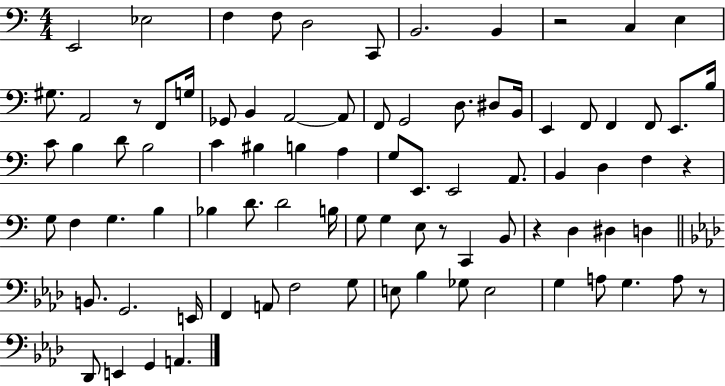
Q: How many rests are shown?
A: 6